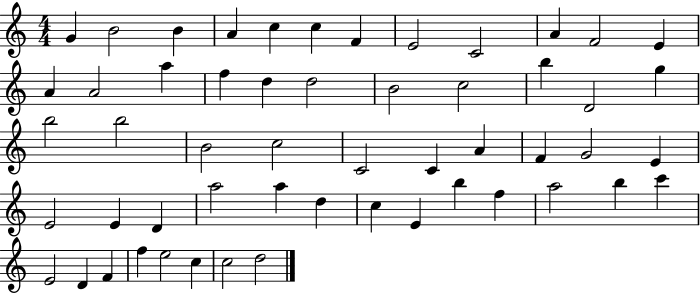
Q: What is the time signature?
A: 4/4